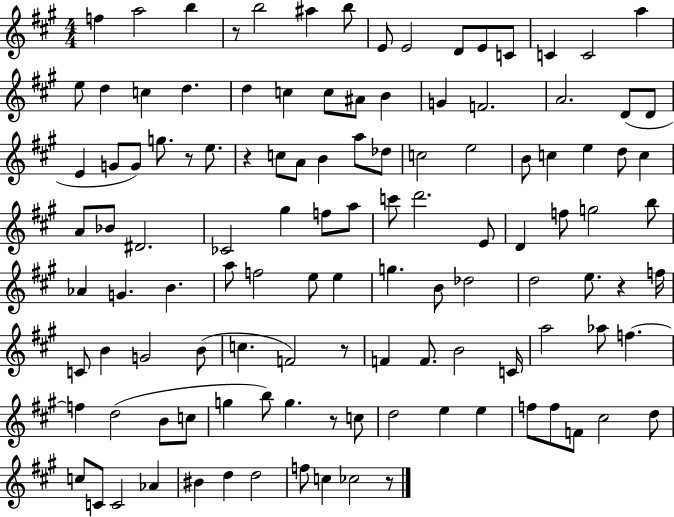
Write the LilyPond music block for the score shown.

{
  \clef treble
  \numericTimeSignature
  \time 4/4
  \key a \major
  f''4 a''2 b''4 | r8 b''2 ais''4 b''8 | e'8 e'2 d'8 e'8 c'8 | c'4 c'2 a''4 | \break e''8 d''4 c''4 d''4. | d''4 c''4 c''8 ais'8 b'4 | g'4 f'2. | a'2. d'8( d'8 | \break e'4 g'8 g'8) g''8. r8 e''8. | r4 c''8 a'8 b'4 a''8 des''8 | c''2 e''2 | b'8 c''4 e''4 d''8 c''4 | \break a'8 bes'8 dis'2. | ces'2 gis''4 f''8 a''8 | c'''8 d'''2. e'8 | d'4 f''8 g''2 b''8 | \break aes'4 g'4. b'4. | a''8 f''2 e''8 e''4 | g''4. b'8 des''2 | d''2 e''8. r4 f''16 | \break c'8 b'4 g'2 b'8( | c''4. f'2) r8 | f'4 f'8. b'2 c'16 | a''2 aes''8 f''4.~ | \break f''4 d''2( b'8 c''8 | g''4 b''8) g''4. r8 c''8 | d''2 e''4 e''4 | f''8 f''8 f'8 cis''2 d''8 | \break c''8 c'8 c'2 aes'4 | bis'4 d''4 d''2 | f''8 c''4 ces''2 r8 | \bar "|."
}